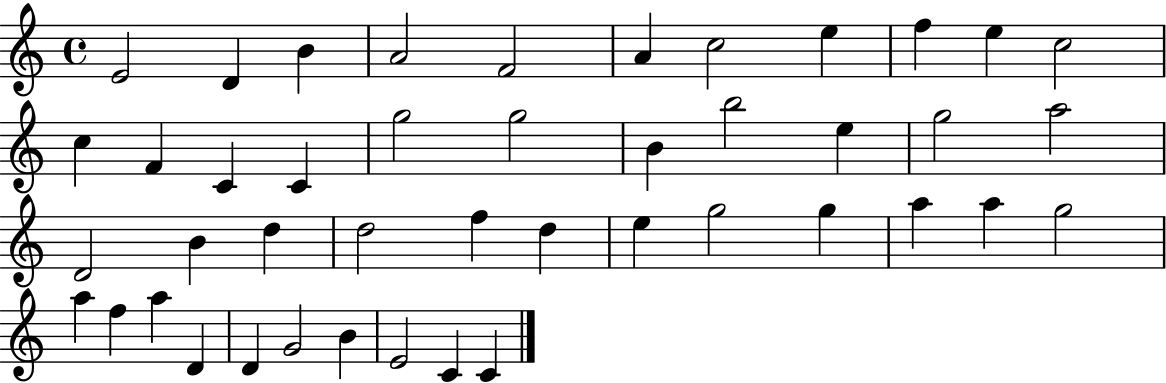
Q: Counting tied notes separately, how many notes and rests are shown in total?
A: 44